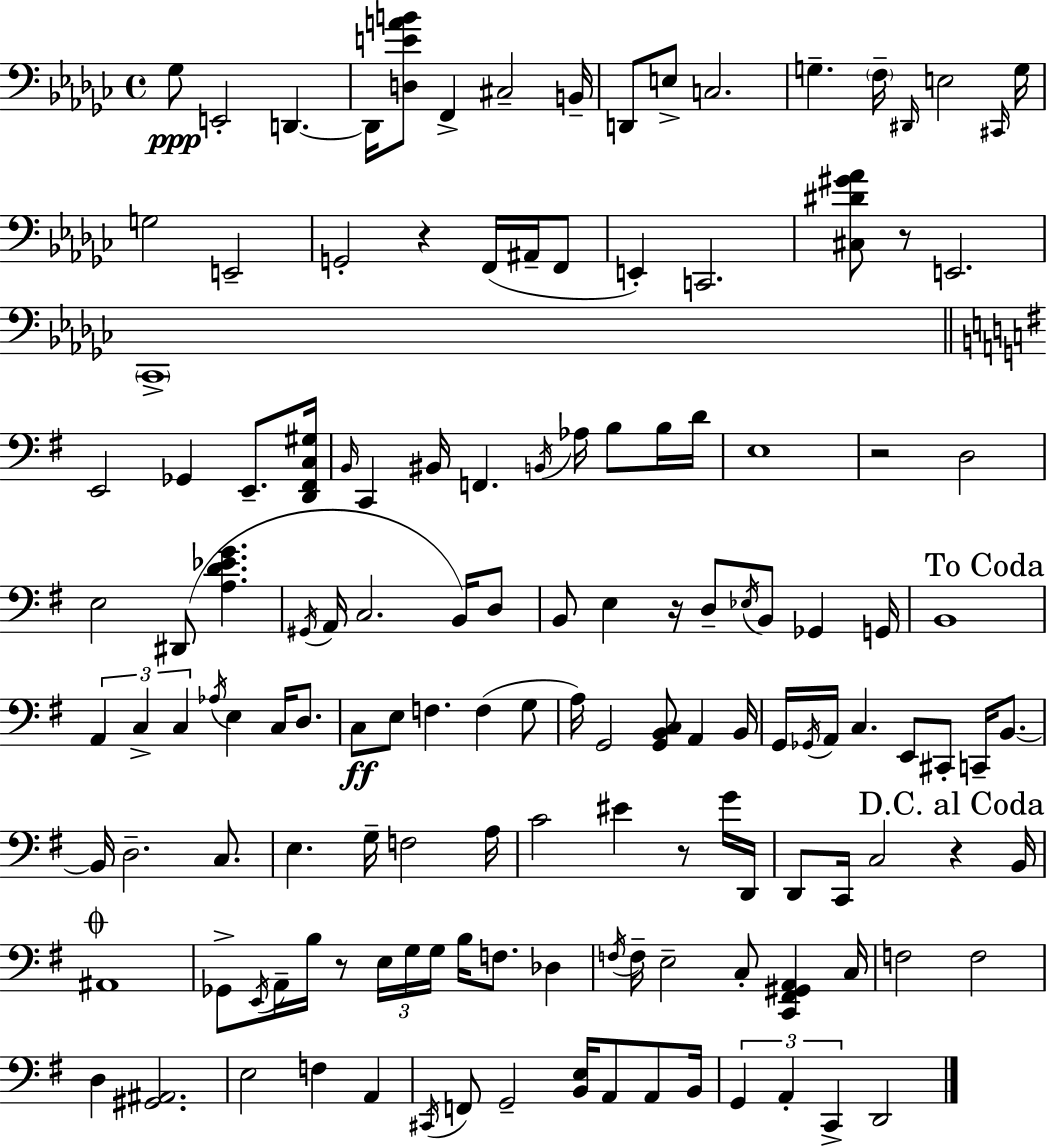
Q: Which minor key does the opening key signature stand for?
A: Eb minor